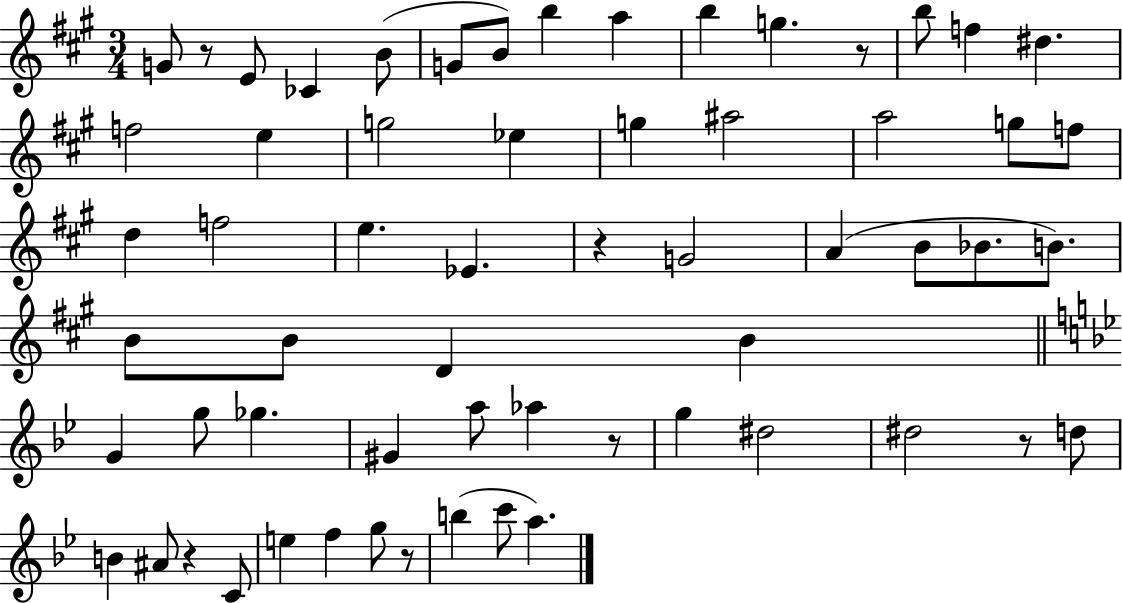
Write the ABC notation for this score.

X:1
T:
M:3/4
L:1/8
K:A
=G z E _C2 (B | =G B) b2 a2 | b2 =g3 z | b =f2 ^d3 |
=f4 e2 | =g4 _e2 | =g2 ^a4 | a4 =g =f |
d2 =f4 | e3 _E3 | z2 =G4 | (A2 B _B3/2 =B3/2) |
B B D2 B2 ||
K:Gm
G2 g _g3 | ^G2 a _a2 z | g2 ^d4 | ^d4 z =d |
=B2 ^A z2 C | =e2 f2 g z | (=b2 c' a3) |]